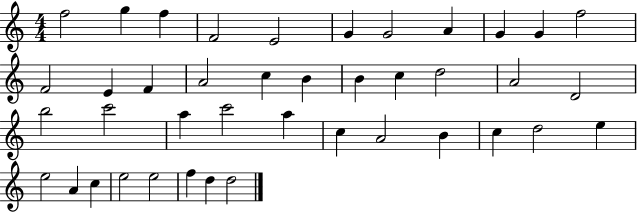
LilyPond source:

{
  \clef treble
  \numericTimeSignature
  \time 4/4
  \key c \major
  f''2 g''4 f''4 | f'2 e'2 | g'4 g'2 a'4 | g'4 g'4 f''2 | \break f'2 e'4 f'4 | a'2 c''4 b'4 | b'4 c''4 d''2 | a'2 d'2 | \break b''2 c'''2 | a''4 c'''2 a''4 | c''4 a'2 b'4 | c''4 d''2 e''4 | \break e''2 a'4 c''4 | e''2 e''2 | f''4 d''4 d''2 | \bar "|."
}